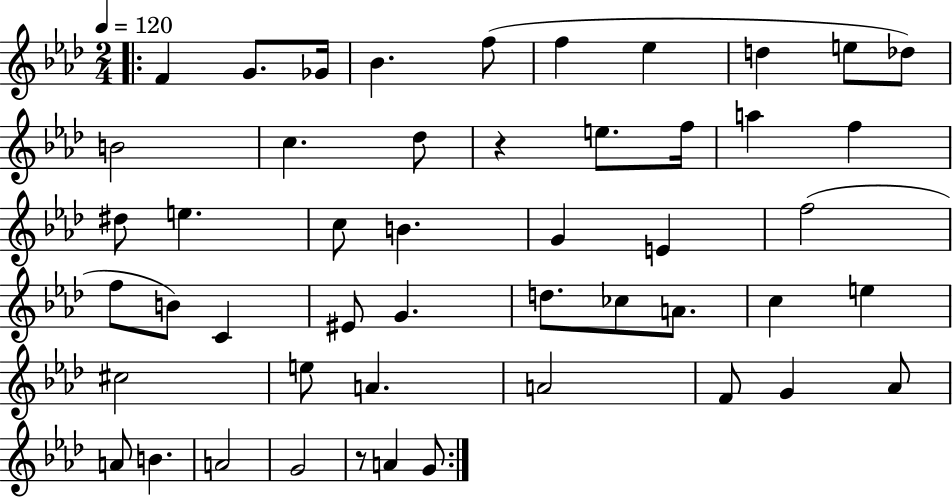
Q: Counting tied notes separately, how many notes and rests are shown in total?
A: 49